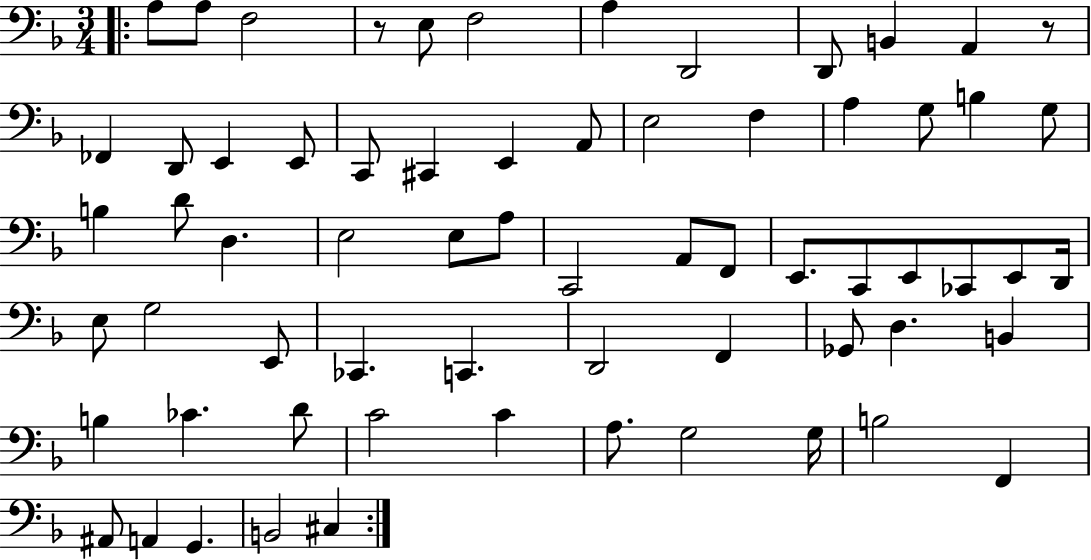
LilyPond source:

{
  \clef bass
  \numericTimeSignature
  \time 3/4
  \key f \major
  \repeat volta 2 { \bar ".|:" a8 a8 f2 | r8 e8 f2 | a4 d,2 | d,8 b,4 a,4 r8 | \break fes,4 d,8 e,4 e,8 | c,8 cis,4 e,4 a,8 | e2 f4 | a4 g8 b4 g8 | \break b4 d'8 d4. | e2 e8 a8 | c,2 a,8 f,8 | e,8. c,8 e,8 ces,8 e,8 d,16 | \break e8 g2 e,8 | ces,4. c,4. | d,2 f,4 | ges,8 d4. b,4 | \break b4 ces'4. d'8 | c'2 c'4 | a8. g2 g16 | b2 f,4 | \break ais,8 a,4 g,4. | b,2 cis4 | }
}